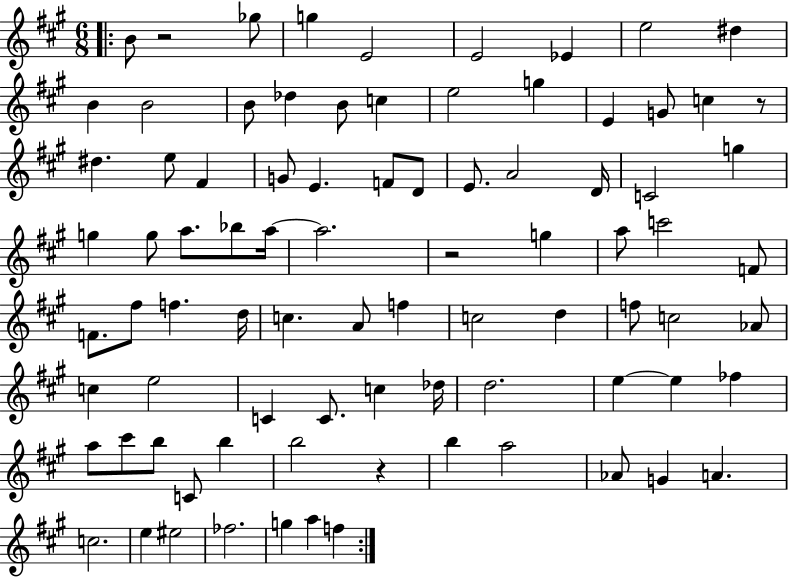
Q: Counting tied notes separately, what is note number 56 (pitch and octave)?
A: C4